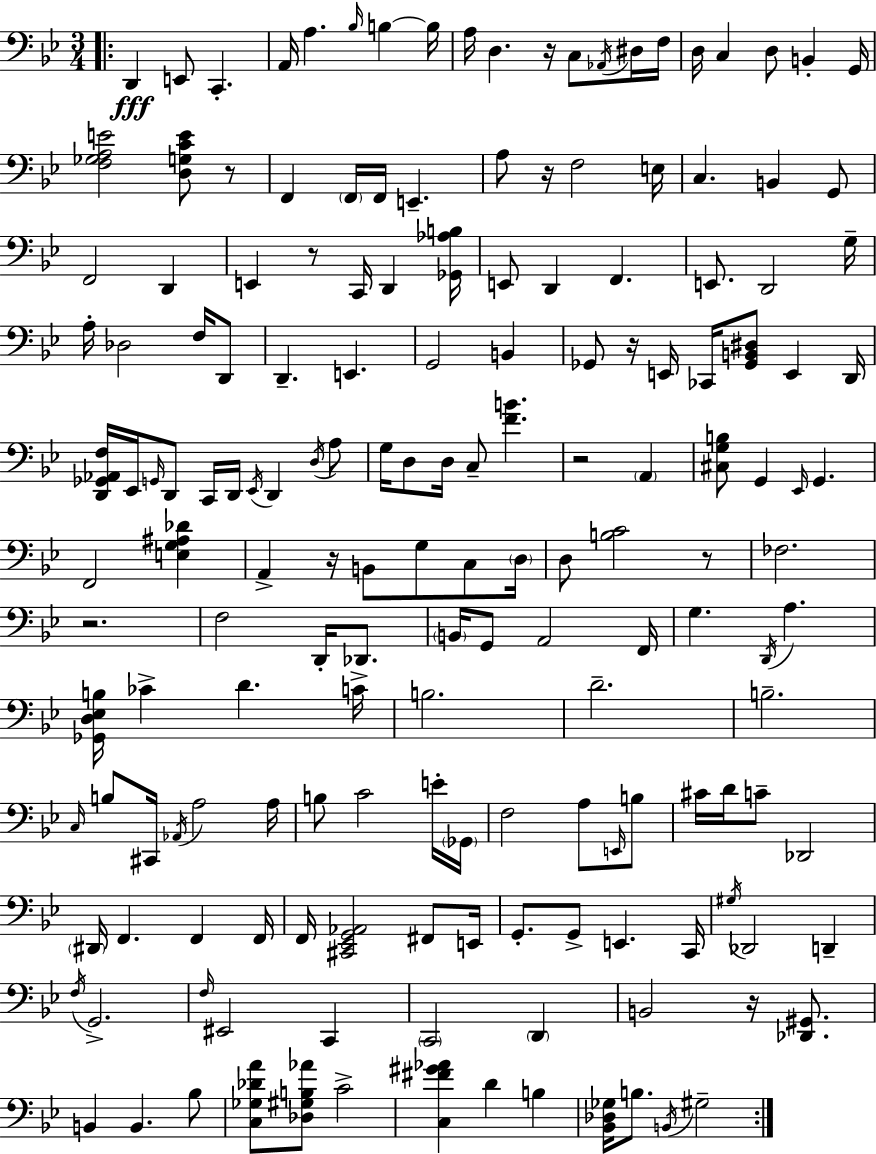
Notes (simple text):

D2/q E2/e C2/q. A2/s A3/q. {Bb3/s} B3/q B3/s A3/s D3/q. R/s C3/e {Ab2/s} D#3/s F3/s D3/s C3/q D3/e B2/q G2/s [F3,Gb3,A3,E4]/h [D3,G3,C4,E4]/e R/e F2/q F2/s F2/s E2/q. A3/e R/s F3/h E3/s C3/q. B2/q G2/e F2/h D2/q E2/q R/e C2/s D2/q [Gb2,Ab3,B3]/s E2/e D2/q F2/q. E2/e. D2/h G3/s A3/s Db3/h F3/s D2/e D2/q. E2/q. G2/h B2/q Gb2/e R/s E2/s Cb2/s [Gb2,B2,D#3]/e E2/q D2/s [D2,Gb2,Ab2,F3]/s Eb2/s {G2/s} D2/e C2/s D2/s {Eb2/s} D2/q {D3/s} A3/e G3/s D3/e D3/s C3/e [F4,B4]/q. R/h A2/q [C#3,G3,B3]/e G2/q {Eb2/s} G2/q. F2/h [E3,G3,A#3,Db4]/q A2/q R/s B2/e G3/e C3/e D3/s D3/e [B3,C4]/h R/e Fb3/h. R/h. F3/h D2/s Db2/e. B2/s G2/e A2/h F2/s G3/q. {D2/s} A3/q. [Gb2,D3,Eb3,B3]/s Cb4/q D4/q. C4/s B3/h. D4/h. B3/h. {C3/s} B3/e C#2/s {Ab2/s} A3/h A3/s B3/e C4/h E4/s Gb2/s F3/h A3/e {E2/s} B3/e C#4/s D4/s C4/e Db2/h D#2/s F2/q. F2/q F2/s F2/s [C#2,Eb2,G2,Ab2]/h F#2/e E2/s G2/e. G2/e E2/q. C2/s {G#3/s} Db2/h D2/q {F3/s} G2/h. {F3/s} E#2/h C2/q C2/h D2/q B2/h R/s [Db2,G#2]/e. B2/q B2/q. Bb3/e [C3,Gb3,Db4,A4]/e [Db3,G#3,B3,Ab4]/e C4/h [C3,F#4,G#4,Ab4]/q D4/q B3/q [Bb2,Db3,Gb3]/s B3/e. {B2/s} G#3/h